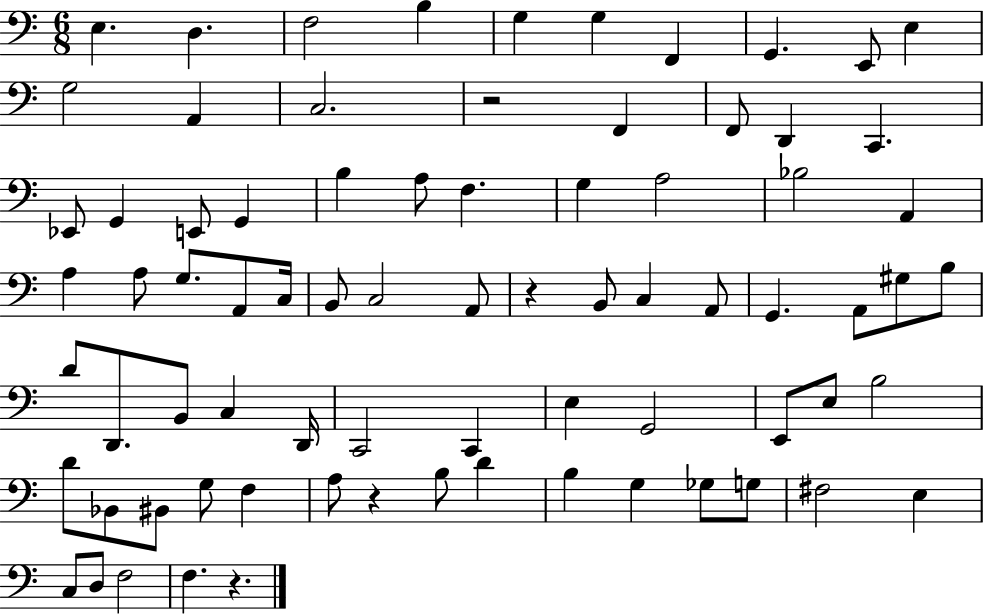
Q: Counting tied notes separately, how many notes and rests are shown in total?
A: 77